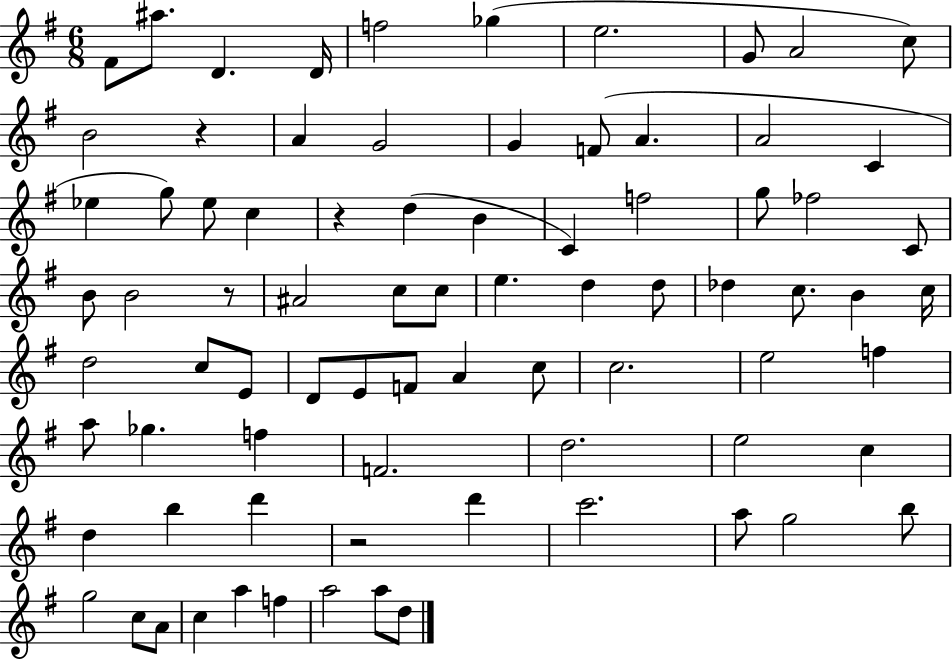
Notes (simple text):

F#4/e A#5/e. D4/q. D4/s F5/h Gb5/q E5/h. G4/e A4/h C5/e B4/h R/q A4/q G4/h G4/q F4/e A4/q. A4/h C4/q Eb5/q G5/e Eb5/e C5/q R/q D5/q B4/q C4/q F5/h G5/e Fb5/h C4/e B4/e B4/h R/e A#4/h C5/e C5/e E5/q. D5/q D5/e Db5/q C5/e. B4/q C5/s D5/h C5/e E4/e D4/e E4/e F4/e A4/q C5/e C5/h. E5/h F5/q A5/e Gb5/q. F5/q F4/h. D5/h. E5/h C5/q D5/q B5/q D6/q R/h D6/q C6/h. A5/e G5/h B5/e G5/h C5/e A4/e C5/q A5/q F5/q A5/h A5/e D5/e